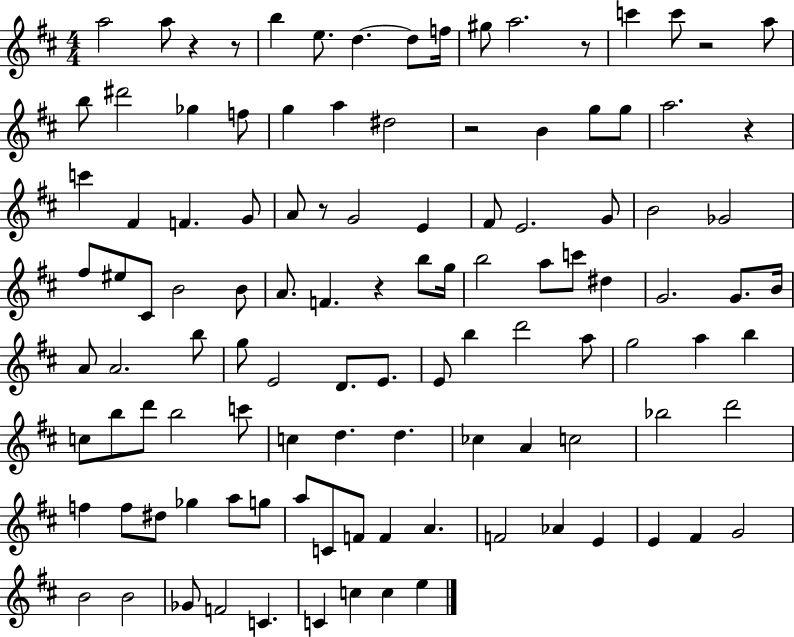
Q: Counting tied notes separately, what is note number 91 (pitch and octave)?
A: Ab4